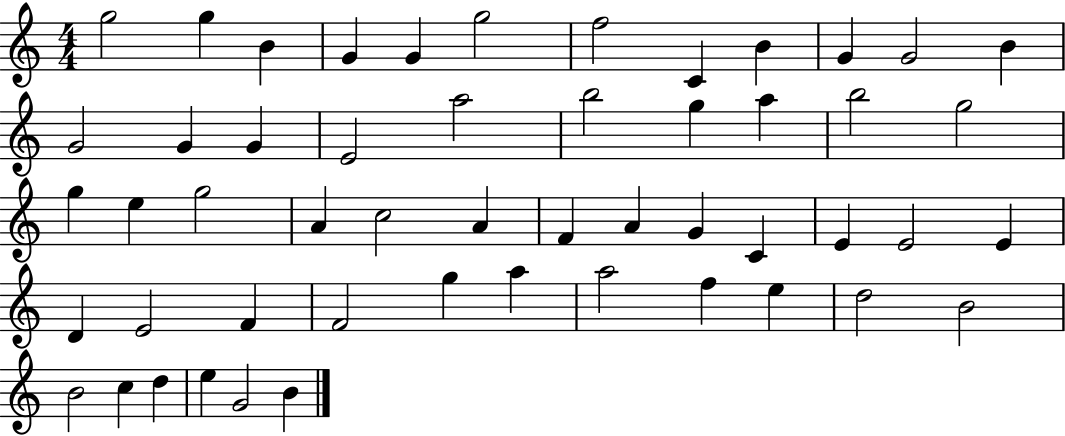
{
  \clef treble
  \numericTimeSignature
  \time 4/4
  \key c \major
  g''2 g''4 b'4 | g'4 g'4 g''2 | f''2 c'4 b'4 | g'4 g'2 b'4 | \break g'2 g'4 g'4 | e'2 a''2 | b''2 g''4 a''4 | b''2 g''2 | \break g''4 e''4 g''2 | a'4 c''2 a'4 | f'4 a'4 g'4 c'4 | e'4 e'2 e'4 | \break d'4 e'2 f'4 | f'2 g''4 a''4 | a''2 f''4 e''4 | d''2 b'2 | \break b'2 c''4 d''4 | e''4 g'2 b'4 | \bar "|."
}